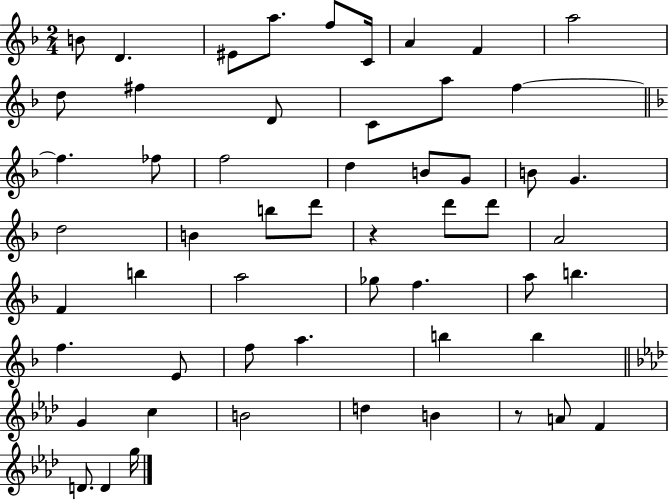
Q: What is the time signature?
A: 2/4